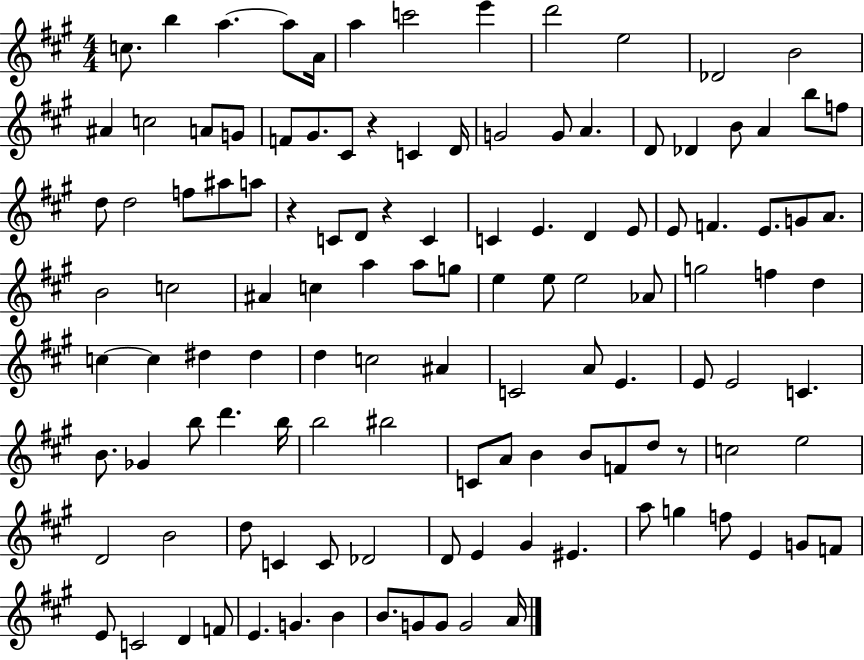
X:1
T:
M:4/4
L:1/8
K:A
=c3/2 b2 a3- a A/2 | a2 =c'4 e'2 | d'4 e4 | _D4 B4 |
^A2 =c4 =A =G | =F G3/2 C z2 =C2 D/2 | =G4 =G A3 | D _D2 B A2 b =f |
d d4 =f ^a =a | z2 =C D z2 =C2 | =C2 E3 D2 E | E =F3 E3/2 =G A3/2 |
B4 =c4 | ^A2 =c2 =a2 =a =g | e2 e e4 _A | =g4 =f2 d2 |
=c2- =c2 ^d2 ^d2 | d2 =c4 ^A2 | =C4 A E3 | E E4 =C3 |
B3/2 _G2 b d'3 b/2 | b4 ^b4 | =C A B2 B =F d z | =c4 e4 |
D4 B4 | d =C2 =C _D4 | D E2 G2 ^E3 | a =g2 =f E2 =G =F |
E =C4 D2 =F | E3 =G3 B2 | B3/2 =G =G =G4 A/2 |]